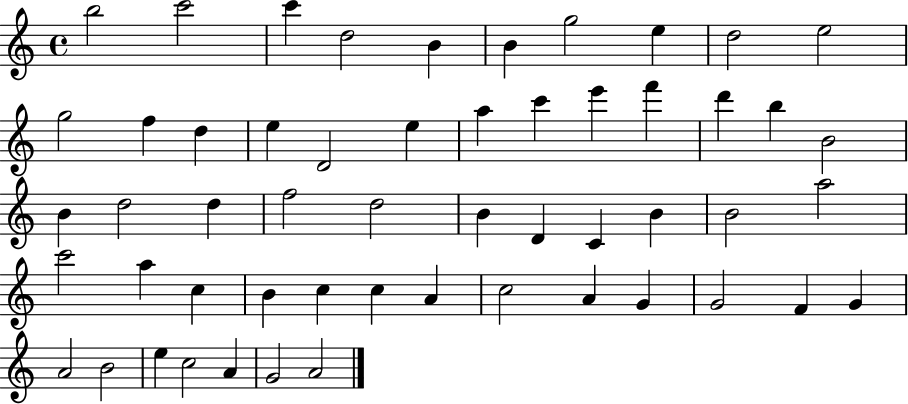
B5/h C6/h C6/q D5/h B4/q B4/q G5/h E5/q D5/h E5/h G5/h F5/q D5/q E5/q D4/h E5/q A5/q C6/q E6/q F6/q D6/q B5/q B4/h B4/q D5/h D5/q F5/h D5/h B4/q D4/q C4/q B4/q B4/h A5/h C6/h A5/q C5/q B4/q C5/q C5/q A4/q C5/h A4/q G4/q G4/h F4/q G4/q A4/h B4/h E5/q C5/h A4/q G4/h A4/h